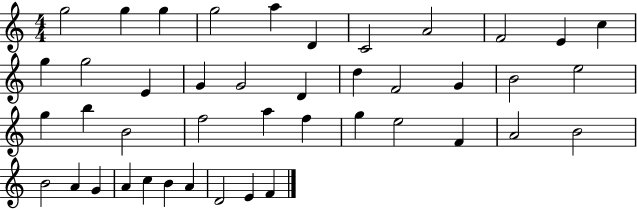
X:1
T:
M:4/4
L:1/8
K:C
g4 g2 g2 | g4 a2 D2 | C4 A4 | F4 E2 c2 |
g2 g4 E2 | G2 G4 D2 | d2 F4 G2 | B4 e4 |
g2 b2 B4 | f4 a2 f2 | g2 e4 F2 | A4 B4 |
B4 A2 G2 | A2 c2 B2 A2 | D4 E2 F2 |]